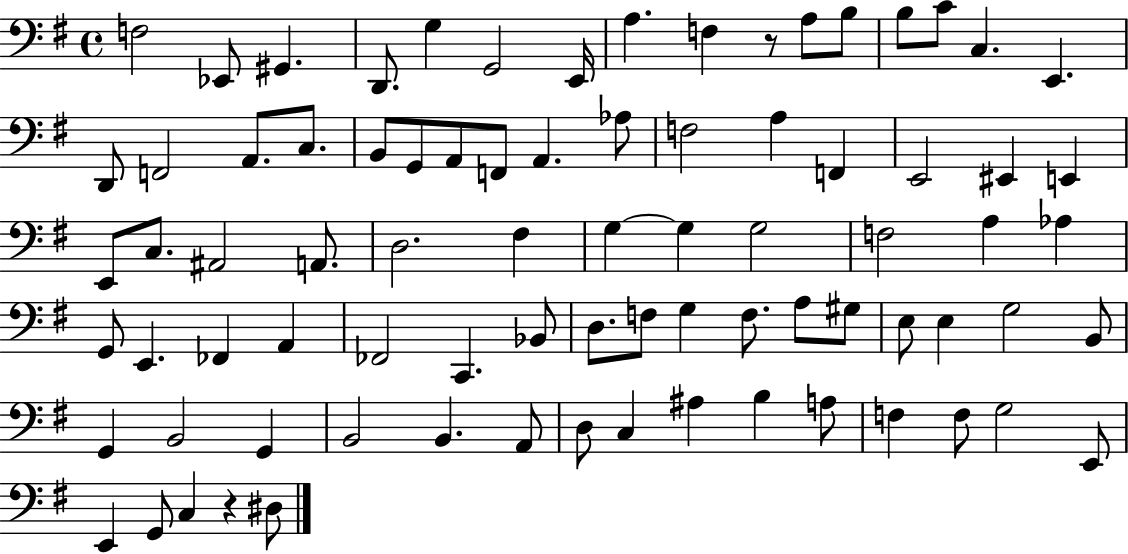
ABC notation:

X:1
T:
M:C
L:1/8
K:G clef=bass
=F,4 _E,, ^G,,3 | D,,3/2 G,2 G,,4 E,,/2 | A,3 =F,2 z A, B, | B, C C,3 E,,3 |
D,, =F,,4 A,,3/2 C,3/2 | B,, G,, A,, =F,, A,,3 _A, | =F,4 A,2 =F,,2 | E,,4 ^E,,2 =E,,2 |
E,, C,3/2 ^A,,4 =A,,3/2 | D,6 F,2 | G,2- G,2 G,4 | =F,4 A,2 _A,2 |
G,, E,,3 _F,,2 A,,2 | _F,,4 C,,3 _B,, | D,3/2 =F, G,2 =F,3/2 A, ^G, | E, E,2 G,4 B,, |
G,,2 B,,4 G,,2 | B,,4 B,,3 A,, | D, C,2 ^A,2 B,2 =A, | =F,2 =F, G,4 E,, |
E,,2 G,, C,2 z2 ^D, |]